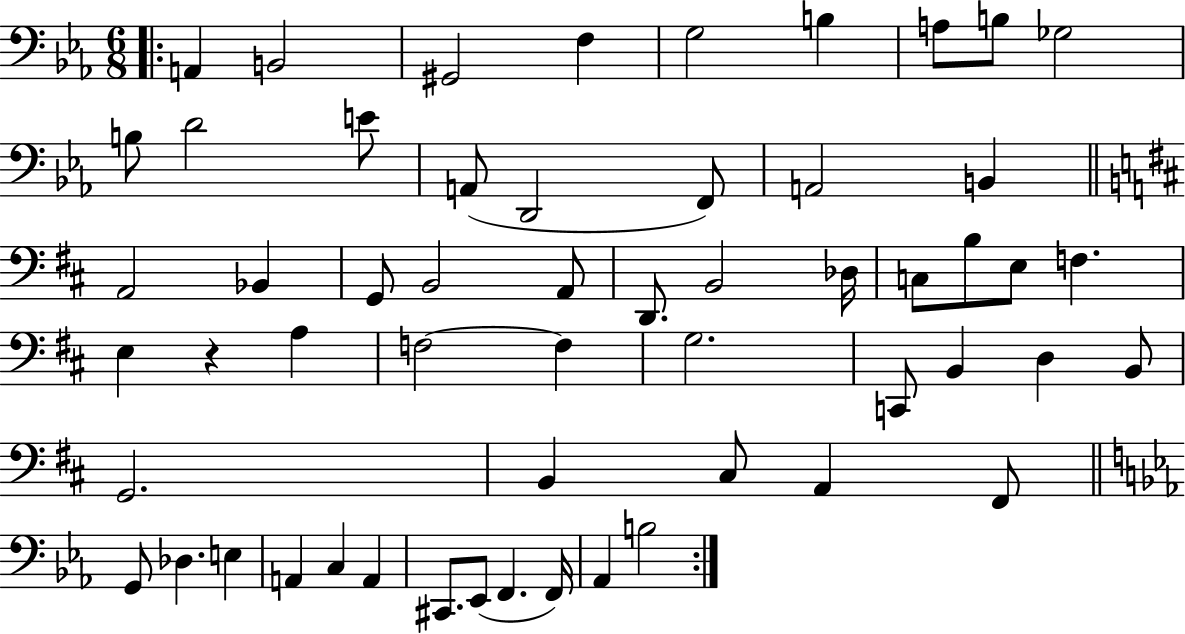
A2/q B2/h G#2/h F3/q G3/h B3/q A3/e B3/e Gb3/h B3/e D4/h E4/e A2/e D2/h F2/e A2/h B2/q A2/h Bb2/q G2/e B2/h A2/e D2/e. B2/h Db3/s C3/e B3/e E3/e F3/q. E3/q R/q A3/q F3/h F3/q G3/h. C2/e B2/q D3/q B2/e G2/h. B2/q C#3/e A2/q F#2/e G2/e Db3/q. E3/q A2/q C3/q A2/q C#2/e. Eb2/e F2/q. F2/s Ab2/q B3/h